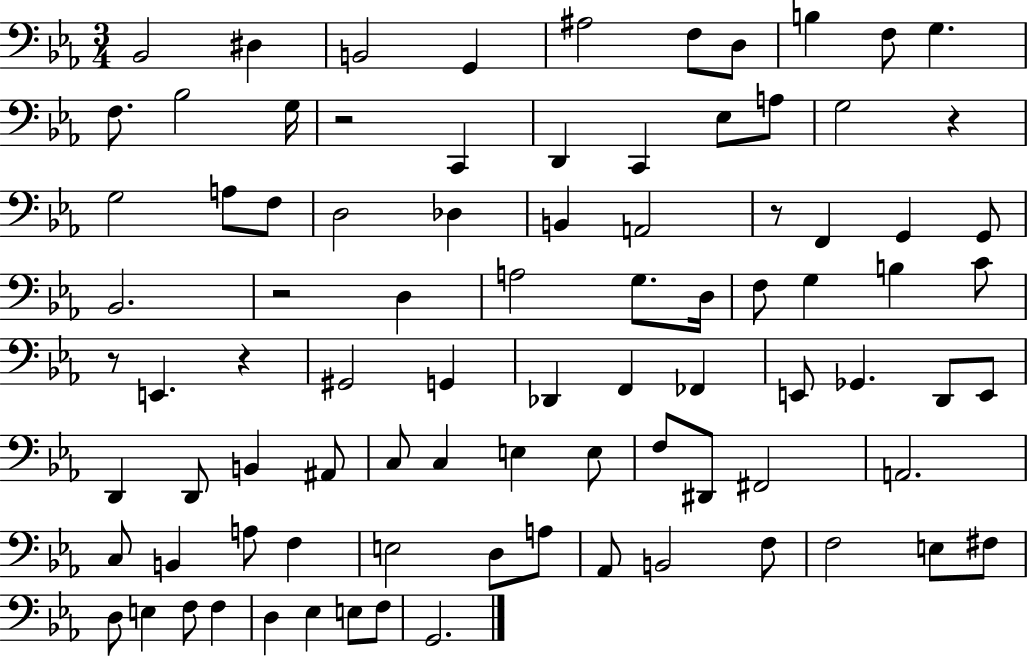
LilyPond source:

{
  \clef bass
  \numericTimeSignature
  \time 3/4
  \key ees \major
  bes,2 dis4 | b,2 g,4 | ais2 f8 d8 | b4 f8 g4. | \break f8. bes2 g16 | r2 c,4 | d,4 c,4 ees8 a8 | g2 r4 | \break g2 a8 f8 | d2 des4 | b,4 a,2 | r8 f,4 g,4 g,8 | \break bes,2. | r2 d4 | a2 g8. d16 | f8 g4 b4 c'8 | \break r8 e,4. r4 | gis,2 g,4 | des,4 f,4 fes,4 | e,8 ges,4. d,8 e,8 | \break d,4 d,8 b,4 ais,8 | c8 c4 e4 e8 | f8 dis,8 fis,2 | a,2. | \break c8 b,4 a8 f4 | e2 d8 a8 | aes,8 b,2 f8 | f2 e8 fis8 | \break d8 e4 f8 f4 | d4 ees4 e8 f8 | g,2. | \bar "|."
}